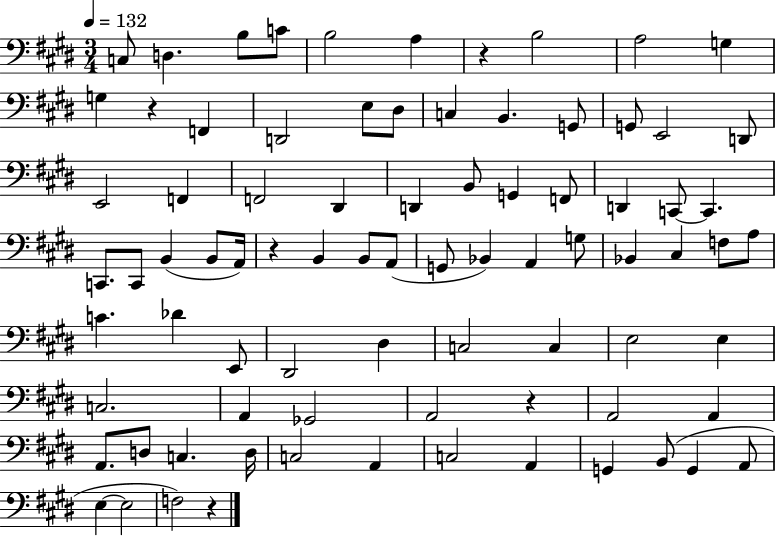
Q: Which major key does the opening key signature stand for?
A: E major